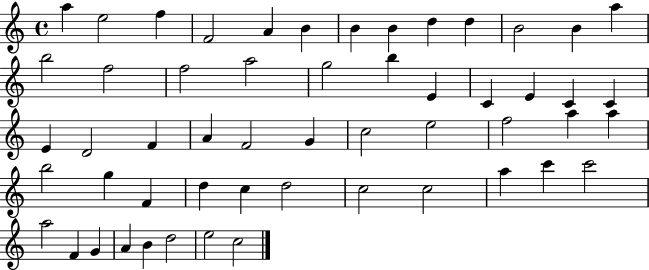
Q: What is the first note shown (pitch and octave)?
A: A5